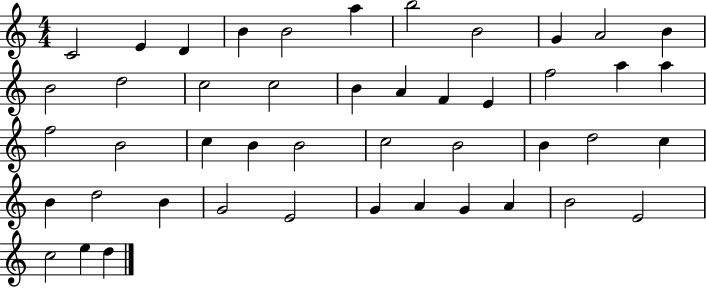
{
  \clef treble
  \numericTimeSignature
  \time 4/4
  \key c \major
  c'2 e'4 d'4 | b'4 b'2 a''4 | b''2 b'2 | g'4 a'2 b'4 | \break b'2 d''2 | c''2 c''2 | b'4 a'4 f'4 e'4 | f''2 a''4 a''4 | \break f''2 b'2 | c''4 b'4 b'2 | c''2 b'2 | b'4 d''2 c''4 | \break b'4 d''2 b'4 | g'2 e'2 | g'4 a'4 g'4 a'4 | b'2 e'2 | \break c''2 e''4 d''4 | \bar "|."
}